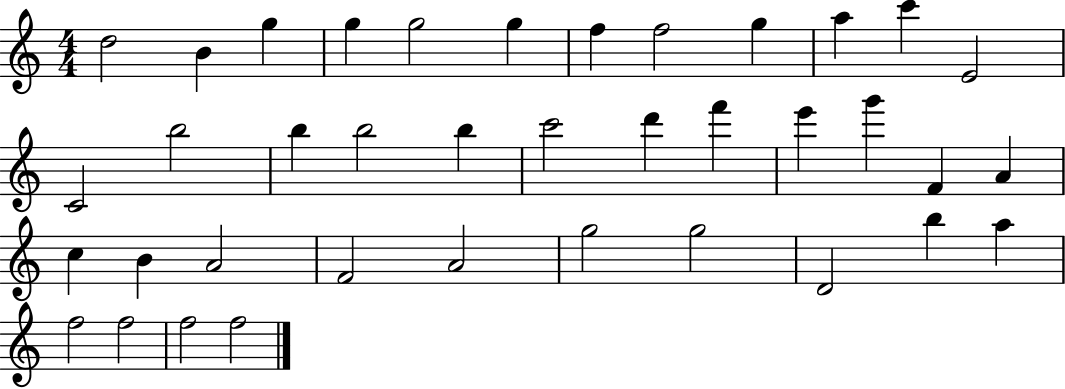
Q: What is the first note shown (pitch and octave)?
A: D5